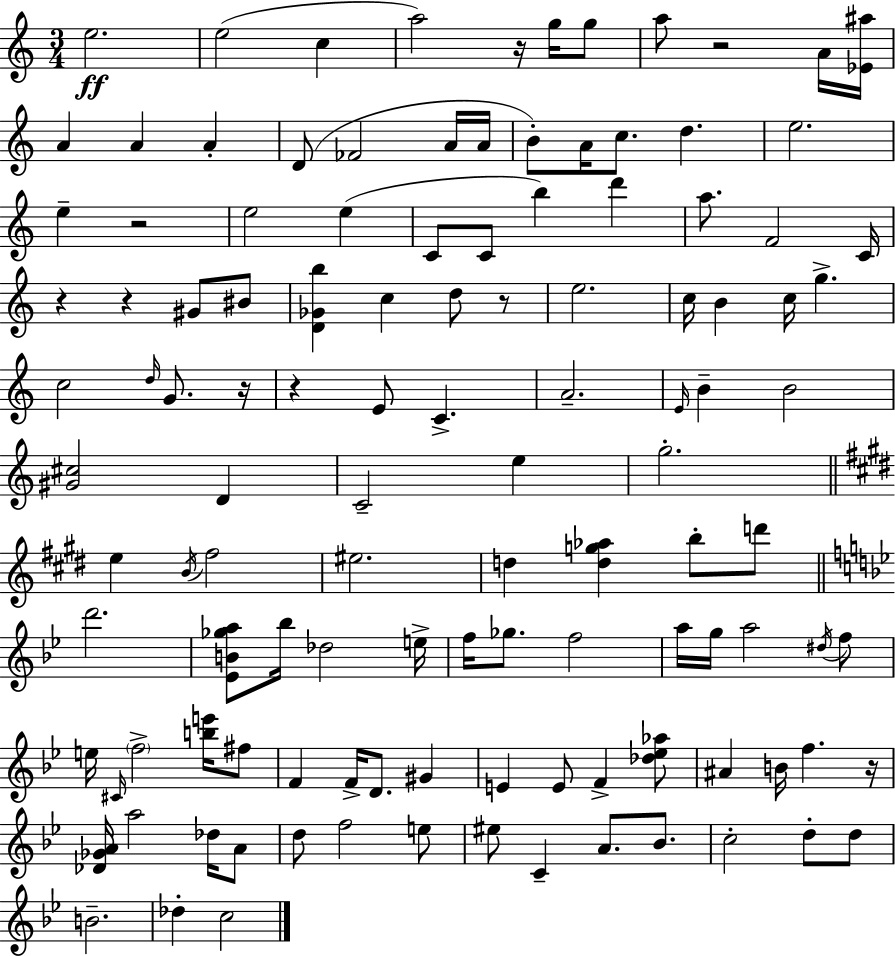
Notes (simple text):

E5/h. E5/h C5/q A5/h R/s G5/s G5/e A5/e R/h A4/s [Eb4,A#5]/s A4/q A4/q A4/q D4/e Fb4/h A4/s A4/s B4/e A4/s C5/e. D5/q. E5/h. E5/q R/h E5/h E5/q C4/e C4/e B5/q D6/q A5/e. F4/h C4/s R/q R/q G#4/e B#4/e [D4,Gb4,B5]/q C5/q D5/e R/e E5/h. C5/s B4/q C5/s G5/q. C5/h {D5/s} G4/e. R/s R/q E4/e C4/q. A4/h. {E4/s} B4/q B4/h [G#4,C#5]/h D4/q C4/h E5/q G5/h. E5/q {B4/s} F#5/h E#5/h. D5/q [D5,G5,Ab5]/q B5/e D6/e D6/h. [Eb4,B4,Gb5,A5]/e Bb5/s Db5/h E5/s F5/s Gb5/e. F5/h A5/s G5/s A5/h {D#5/s} F5/e E5/s {C#4/s} F5/h [B5,E6]/s F#5/e F4/q F4/s D4/e. G#4/q E4/q E4/e F4/q [Db5,Eb5,Ab5]/e A#4/q B4/s F5/q. R/s [Db4,Gb4,A4]/s A5/h Db5/s A4/e D5/e F5/h E5/e E#5/e C4/q A4/e. Bb4/e. C5/h D5/e D5/e B4/h. Db5/q C5/h